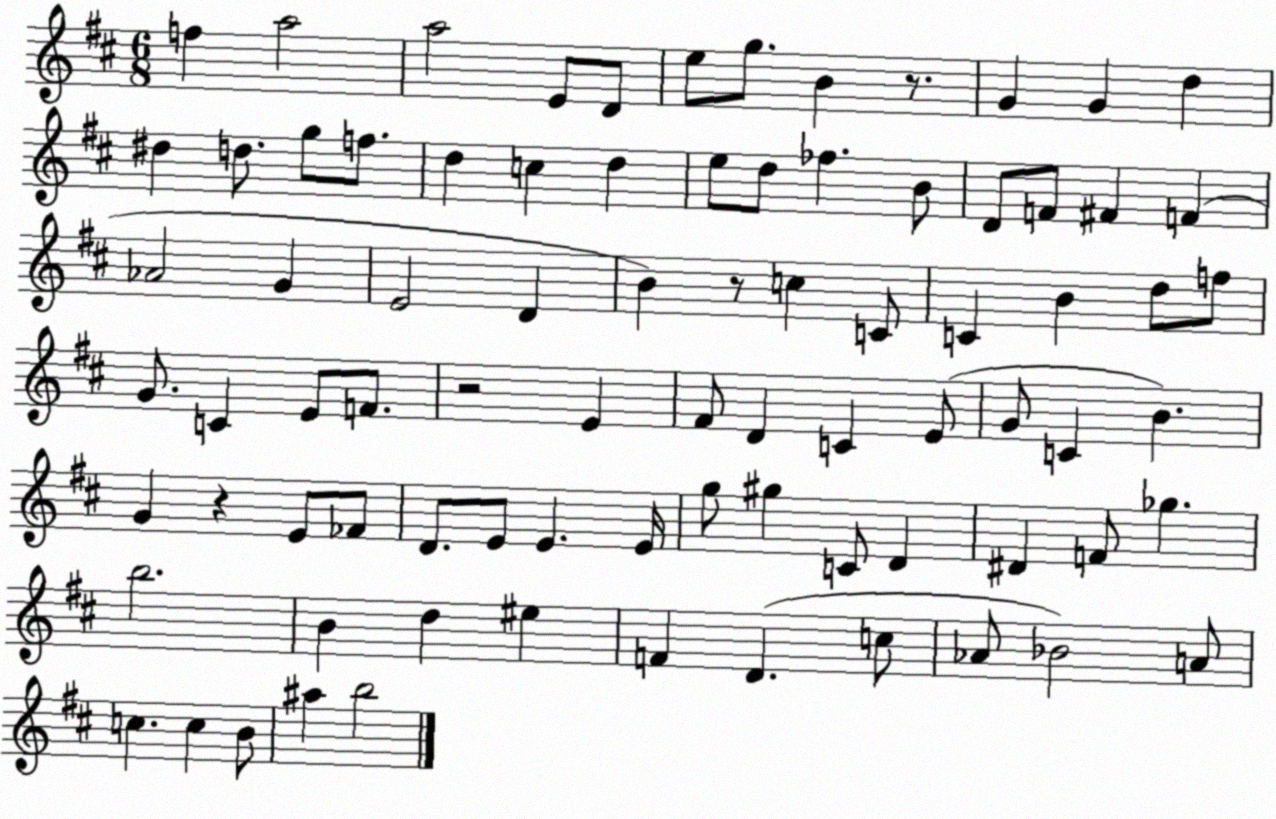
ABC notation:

X:1
T:
M:6/8
L:1/8
K:D
=f2 a4 | a4 E D | e g3/2 B2 z3/2 | G2 G2 d2 |
^d2 =d3/2 g =f3/2 | d2 =c2 d2 | e d _f3 B | D =F ^F2 (=F2 |
_A4 G2 | E4 D2 | B2) z =c2 =C | =C2 B2 d =f |
G3/2 =C2 E =F3/2 | z4 E2 | F D2 =C2 (E | G =C2 B3) |
G2 z2 E _F | D3/2 E E3 E/2 | g ^g2 =C D2 | ^D2 =F _g3 |
b6 | B2 d2 ^e2 | =F2 (D3 =c | _A _B4) =A |
=c3 =c2 B | ^a2 b4 |]